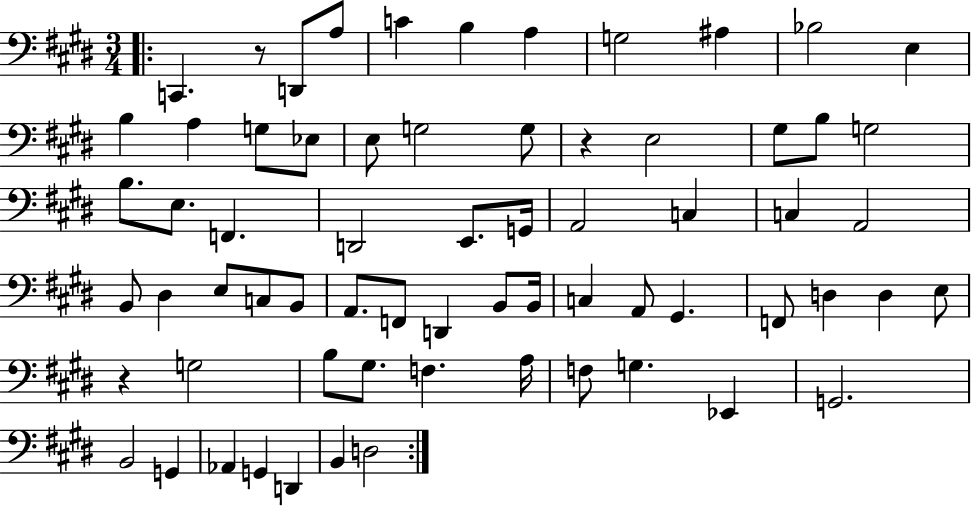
C2/q. R/e D2/e A3/e C4/q B3/q A3/q G3/h A#3/q Bb3/h E3/q B3/q A3/q G3/e Eb3/e E3/e G3/h G3/e R/q E3/h G#3/e B3/e G3/h B3/e. E3/e. F2/q. D2/h E2/e. G2/s A2/h C3/q C3/q A2/h B2/e D#3/q E3/e C3/e B2/e A2/e. F2/e D2/q B2/e B2/s C3/q A2/e G#2/q. F2/e D3/q D3/q E3/e R/q G3/h B3/e G#3/e. F3/q. A3/s F3/e G3/q. Eb2/q G2/h. B2/h G2/q Ab2/q G2/q D2/q B2/q D3/h